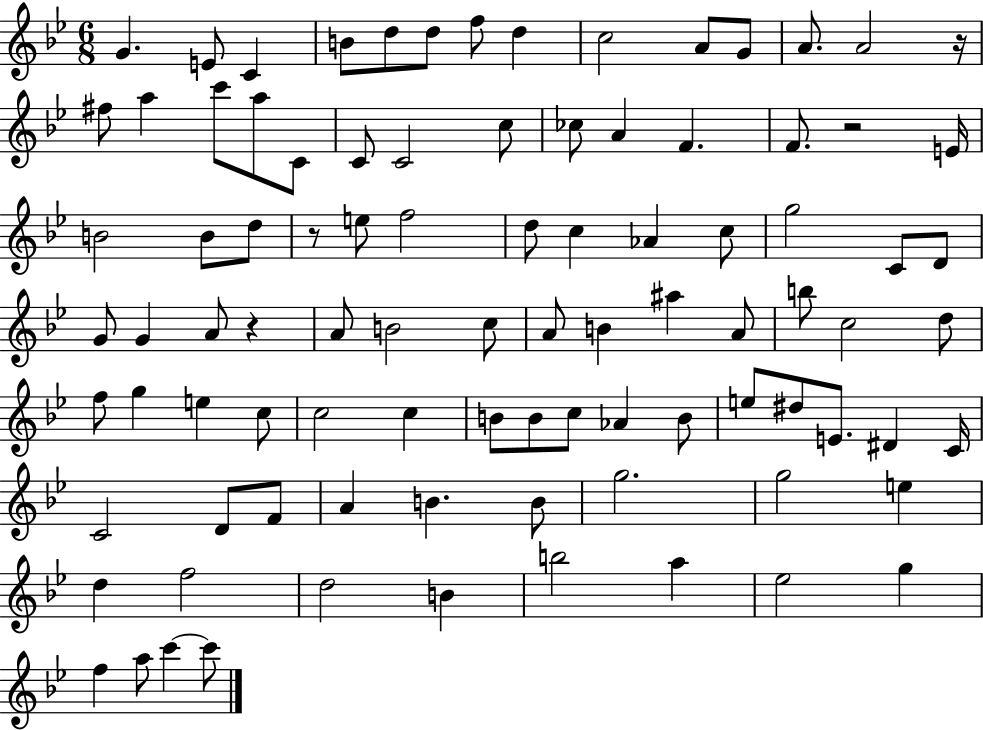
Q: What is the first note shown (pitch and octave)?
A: G4